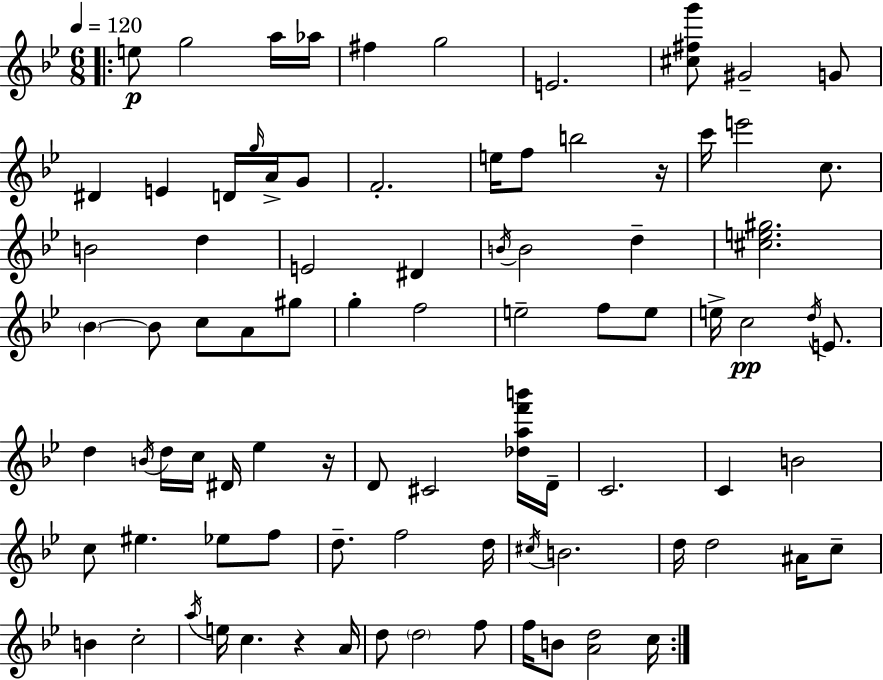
{
  \clef treble
  \numericTimeSignature
  \time 6/8
  \key bes \major
  \tempo 4 = 120
  \repeat volta 2 { \bar ".|:" e''8\p g''2 a''16 aes''16 | fis''4 g''2 | e'2. | <cis'' fis'' g'''>8 gis'2-- g'8 | \break dis'4 e'4 d'16 \grace { g''16 } a'16-> g'8 | f'2.-. | e''16 f''8 b''2 r16 | c'''16 e'''2 c''8. | \break b'2 d''4 | e'2 dis'4 | \acciaccatura { b'16 } b'2 d''4-- | <cis'' e'' gis''>2. | \break \parenthesize bes'4~ bes'8 c''8 a'8 gis''8 | g''4-. f''2 | e''2-- f''8 e''8 | e''16-> c''2\pp \acciaccatura { d''16 } e'8. | \break d''4 \acciaccatura { b'16 } d''16 c''16 dis'16 ees''4 r16 | d'8 cis'2 <des'' a'' f''' b'''>16 d'16-- | c'2. | c'4 b'2 | \break c''8 eis''4. ees''8 f''8 | d''8.-- f''2 d''16 | \acciaccatura { cis''16 } b'2. | d''16 d''2 ais'16 c''8-- | \break b'4 c''2-. | \acciaccatura { a''16 } e''16 c''4. r4 a'16 | d''8 \parenthesize d''2 f''8 | f''16 b'8 <a' d''>2 c''16 | \break }
}